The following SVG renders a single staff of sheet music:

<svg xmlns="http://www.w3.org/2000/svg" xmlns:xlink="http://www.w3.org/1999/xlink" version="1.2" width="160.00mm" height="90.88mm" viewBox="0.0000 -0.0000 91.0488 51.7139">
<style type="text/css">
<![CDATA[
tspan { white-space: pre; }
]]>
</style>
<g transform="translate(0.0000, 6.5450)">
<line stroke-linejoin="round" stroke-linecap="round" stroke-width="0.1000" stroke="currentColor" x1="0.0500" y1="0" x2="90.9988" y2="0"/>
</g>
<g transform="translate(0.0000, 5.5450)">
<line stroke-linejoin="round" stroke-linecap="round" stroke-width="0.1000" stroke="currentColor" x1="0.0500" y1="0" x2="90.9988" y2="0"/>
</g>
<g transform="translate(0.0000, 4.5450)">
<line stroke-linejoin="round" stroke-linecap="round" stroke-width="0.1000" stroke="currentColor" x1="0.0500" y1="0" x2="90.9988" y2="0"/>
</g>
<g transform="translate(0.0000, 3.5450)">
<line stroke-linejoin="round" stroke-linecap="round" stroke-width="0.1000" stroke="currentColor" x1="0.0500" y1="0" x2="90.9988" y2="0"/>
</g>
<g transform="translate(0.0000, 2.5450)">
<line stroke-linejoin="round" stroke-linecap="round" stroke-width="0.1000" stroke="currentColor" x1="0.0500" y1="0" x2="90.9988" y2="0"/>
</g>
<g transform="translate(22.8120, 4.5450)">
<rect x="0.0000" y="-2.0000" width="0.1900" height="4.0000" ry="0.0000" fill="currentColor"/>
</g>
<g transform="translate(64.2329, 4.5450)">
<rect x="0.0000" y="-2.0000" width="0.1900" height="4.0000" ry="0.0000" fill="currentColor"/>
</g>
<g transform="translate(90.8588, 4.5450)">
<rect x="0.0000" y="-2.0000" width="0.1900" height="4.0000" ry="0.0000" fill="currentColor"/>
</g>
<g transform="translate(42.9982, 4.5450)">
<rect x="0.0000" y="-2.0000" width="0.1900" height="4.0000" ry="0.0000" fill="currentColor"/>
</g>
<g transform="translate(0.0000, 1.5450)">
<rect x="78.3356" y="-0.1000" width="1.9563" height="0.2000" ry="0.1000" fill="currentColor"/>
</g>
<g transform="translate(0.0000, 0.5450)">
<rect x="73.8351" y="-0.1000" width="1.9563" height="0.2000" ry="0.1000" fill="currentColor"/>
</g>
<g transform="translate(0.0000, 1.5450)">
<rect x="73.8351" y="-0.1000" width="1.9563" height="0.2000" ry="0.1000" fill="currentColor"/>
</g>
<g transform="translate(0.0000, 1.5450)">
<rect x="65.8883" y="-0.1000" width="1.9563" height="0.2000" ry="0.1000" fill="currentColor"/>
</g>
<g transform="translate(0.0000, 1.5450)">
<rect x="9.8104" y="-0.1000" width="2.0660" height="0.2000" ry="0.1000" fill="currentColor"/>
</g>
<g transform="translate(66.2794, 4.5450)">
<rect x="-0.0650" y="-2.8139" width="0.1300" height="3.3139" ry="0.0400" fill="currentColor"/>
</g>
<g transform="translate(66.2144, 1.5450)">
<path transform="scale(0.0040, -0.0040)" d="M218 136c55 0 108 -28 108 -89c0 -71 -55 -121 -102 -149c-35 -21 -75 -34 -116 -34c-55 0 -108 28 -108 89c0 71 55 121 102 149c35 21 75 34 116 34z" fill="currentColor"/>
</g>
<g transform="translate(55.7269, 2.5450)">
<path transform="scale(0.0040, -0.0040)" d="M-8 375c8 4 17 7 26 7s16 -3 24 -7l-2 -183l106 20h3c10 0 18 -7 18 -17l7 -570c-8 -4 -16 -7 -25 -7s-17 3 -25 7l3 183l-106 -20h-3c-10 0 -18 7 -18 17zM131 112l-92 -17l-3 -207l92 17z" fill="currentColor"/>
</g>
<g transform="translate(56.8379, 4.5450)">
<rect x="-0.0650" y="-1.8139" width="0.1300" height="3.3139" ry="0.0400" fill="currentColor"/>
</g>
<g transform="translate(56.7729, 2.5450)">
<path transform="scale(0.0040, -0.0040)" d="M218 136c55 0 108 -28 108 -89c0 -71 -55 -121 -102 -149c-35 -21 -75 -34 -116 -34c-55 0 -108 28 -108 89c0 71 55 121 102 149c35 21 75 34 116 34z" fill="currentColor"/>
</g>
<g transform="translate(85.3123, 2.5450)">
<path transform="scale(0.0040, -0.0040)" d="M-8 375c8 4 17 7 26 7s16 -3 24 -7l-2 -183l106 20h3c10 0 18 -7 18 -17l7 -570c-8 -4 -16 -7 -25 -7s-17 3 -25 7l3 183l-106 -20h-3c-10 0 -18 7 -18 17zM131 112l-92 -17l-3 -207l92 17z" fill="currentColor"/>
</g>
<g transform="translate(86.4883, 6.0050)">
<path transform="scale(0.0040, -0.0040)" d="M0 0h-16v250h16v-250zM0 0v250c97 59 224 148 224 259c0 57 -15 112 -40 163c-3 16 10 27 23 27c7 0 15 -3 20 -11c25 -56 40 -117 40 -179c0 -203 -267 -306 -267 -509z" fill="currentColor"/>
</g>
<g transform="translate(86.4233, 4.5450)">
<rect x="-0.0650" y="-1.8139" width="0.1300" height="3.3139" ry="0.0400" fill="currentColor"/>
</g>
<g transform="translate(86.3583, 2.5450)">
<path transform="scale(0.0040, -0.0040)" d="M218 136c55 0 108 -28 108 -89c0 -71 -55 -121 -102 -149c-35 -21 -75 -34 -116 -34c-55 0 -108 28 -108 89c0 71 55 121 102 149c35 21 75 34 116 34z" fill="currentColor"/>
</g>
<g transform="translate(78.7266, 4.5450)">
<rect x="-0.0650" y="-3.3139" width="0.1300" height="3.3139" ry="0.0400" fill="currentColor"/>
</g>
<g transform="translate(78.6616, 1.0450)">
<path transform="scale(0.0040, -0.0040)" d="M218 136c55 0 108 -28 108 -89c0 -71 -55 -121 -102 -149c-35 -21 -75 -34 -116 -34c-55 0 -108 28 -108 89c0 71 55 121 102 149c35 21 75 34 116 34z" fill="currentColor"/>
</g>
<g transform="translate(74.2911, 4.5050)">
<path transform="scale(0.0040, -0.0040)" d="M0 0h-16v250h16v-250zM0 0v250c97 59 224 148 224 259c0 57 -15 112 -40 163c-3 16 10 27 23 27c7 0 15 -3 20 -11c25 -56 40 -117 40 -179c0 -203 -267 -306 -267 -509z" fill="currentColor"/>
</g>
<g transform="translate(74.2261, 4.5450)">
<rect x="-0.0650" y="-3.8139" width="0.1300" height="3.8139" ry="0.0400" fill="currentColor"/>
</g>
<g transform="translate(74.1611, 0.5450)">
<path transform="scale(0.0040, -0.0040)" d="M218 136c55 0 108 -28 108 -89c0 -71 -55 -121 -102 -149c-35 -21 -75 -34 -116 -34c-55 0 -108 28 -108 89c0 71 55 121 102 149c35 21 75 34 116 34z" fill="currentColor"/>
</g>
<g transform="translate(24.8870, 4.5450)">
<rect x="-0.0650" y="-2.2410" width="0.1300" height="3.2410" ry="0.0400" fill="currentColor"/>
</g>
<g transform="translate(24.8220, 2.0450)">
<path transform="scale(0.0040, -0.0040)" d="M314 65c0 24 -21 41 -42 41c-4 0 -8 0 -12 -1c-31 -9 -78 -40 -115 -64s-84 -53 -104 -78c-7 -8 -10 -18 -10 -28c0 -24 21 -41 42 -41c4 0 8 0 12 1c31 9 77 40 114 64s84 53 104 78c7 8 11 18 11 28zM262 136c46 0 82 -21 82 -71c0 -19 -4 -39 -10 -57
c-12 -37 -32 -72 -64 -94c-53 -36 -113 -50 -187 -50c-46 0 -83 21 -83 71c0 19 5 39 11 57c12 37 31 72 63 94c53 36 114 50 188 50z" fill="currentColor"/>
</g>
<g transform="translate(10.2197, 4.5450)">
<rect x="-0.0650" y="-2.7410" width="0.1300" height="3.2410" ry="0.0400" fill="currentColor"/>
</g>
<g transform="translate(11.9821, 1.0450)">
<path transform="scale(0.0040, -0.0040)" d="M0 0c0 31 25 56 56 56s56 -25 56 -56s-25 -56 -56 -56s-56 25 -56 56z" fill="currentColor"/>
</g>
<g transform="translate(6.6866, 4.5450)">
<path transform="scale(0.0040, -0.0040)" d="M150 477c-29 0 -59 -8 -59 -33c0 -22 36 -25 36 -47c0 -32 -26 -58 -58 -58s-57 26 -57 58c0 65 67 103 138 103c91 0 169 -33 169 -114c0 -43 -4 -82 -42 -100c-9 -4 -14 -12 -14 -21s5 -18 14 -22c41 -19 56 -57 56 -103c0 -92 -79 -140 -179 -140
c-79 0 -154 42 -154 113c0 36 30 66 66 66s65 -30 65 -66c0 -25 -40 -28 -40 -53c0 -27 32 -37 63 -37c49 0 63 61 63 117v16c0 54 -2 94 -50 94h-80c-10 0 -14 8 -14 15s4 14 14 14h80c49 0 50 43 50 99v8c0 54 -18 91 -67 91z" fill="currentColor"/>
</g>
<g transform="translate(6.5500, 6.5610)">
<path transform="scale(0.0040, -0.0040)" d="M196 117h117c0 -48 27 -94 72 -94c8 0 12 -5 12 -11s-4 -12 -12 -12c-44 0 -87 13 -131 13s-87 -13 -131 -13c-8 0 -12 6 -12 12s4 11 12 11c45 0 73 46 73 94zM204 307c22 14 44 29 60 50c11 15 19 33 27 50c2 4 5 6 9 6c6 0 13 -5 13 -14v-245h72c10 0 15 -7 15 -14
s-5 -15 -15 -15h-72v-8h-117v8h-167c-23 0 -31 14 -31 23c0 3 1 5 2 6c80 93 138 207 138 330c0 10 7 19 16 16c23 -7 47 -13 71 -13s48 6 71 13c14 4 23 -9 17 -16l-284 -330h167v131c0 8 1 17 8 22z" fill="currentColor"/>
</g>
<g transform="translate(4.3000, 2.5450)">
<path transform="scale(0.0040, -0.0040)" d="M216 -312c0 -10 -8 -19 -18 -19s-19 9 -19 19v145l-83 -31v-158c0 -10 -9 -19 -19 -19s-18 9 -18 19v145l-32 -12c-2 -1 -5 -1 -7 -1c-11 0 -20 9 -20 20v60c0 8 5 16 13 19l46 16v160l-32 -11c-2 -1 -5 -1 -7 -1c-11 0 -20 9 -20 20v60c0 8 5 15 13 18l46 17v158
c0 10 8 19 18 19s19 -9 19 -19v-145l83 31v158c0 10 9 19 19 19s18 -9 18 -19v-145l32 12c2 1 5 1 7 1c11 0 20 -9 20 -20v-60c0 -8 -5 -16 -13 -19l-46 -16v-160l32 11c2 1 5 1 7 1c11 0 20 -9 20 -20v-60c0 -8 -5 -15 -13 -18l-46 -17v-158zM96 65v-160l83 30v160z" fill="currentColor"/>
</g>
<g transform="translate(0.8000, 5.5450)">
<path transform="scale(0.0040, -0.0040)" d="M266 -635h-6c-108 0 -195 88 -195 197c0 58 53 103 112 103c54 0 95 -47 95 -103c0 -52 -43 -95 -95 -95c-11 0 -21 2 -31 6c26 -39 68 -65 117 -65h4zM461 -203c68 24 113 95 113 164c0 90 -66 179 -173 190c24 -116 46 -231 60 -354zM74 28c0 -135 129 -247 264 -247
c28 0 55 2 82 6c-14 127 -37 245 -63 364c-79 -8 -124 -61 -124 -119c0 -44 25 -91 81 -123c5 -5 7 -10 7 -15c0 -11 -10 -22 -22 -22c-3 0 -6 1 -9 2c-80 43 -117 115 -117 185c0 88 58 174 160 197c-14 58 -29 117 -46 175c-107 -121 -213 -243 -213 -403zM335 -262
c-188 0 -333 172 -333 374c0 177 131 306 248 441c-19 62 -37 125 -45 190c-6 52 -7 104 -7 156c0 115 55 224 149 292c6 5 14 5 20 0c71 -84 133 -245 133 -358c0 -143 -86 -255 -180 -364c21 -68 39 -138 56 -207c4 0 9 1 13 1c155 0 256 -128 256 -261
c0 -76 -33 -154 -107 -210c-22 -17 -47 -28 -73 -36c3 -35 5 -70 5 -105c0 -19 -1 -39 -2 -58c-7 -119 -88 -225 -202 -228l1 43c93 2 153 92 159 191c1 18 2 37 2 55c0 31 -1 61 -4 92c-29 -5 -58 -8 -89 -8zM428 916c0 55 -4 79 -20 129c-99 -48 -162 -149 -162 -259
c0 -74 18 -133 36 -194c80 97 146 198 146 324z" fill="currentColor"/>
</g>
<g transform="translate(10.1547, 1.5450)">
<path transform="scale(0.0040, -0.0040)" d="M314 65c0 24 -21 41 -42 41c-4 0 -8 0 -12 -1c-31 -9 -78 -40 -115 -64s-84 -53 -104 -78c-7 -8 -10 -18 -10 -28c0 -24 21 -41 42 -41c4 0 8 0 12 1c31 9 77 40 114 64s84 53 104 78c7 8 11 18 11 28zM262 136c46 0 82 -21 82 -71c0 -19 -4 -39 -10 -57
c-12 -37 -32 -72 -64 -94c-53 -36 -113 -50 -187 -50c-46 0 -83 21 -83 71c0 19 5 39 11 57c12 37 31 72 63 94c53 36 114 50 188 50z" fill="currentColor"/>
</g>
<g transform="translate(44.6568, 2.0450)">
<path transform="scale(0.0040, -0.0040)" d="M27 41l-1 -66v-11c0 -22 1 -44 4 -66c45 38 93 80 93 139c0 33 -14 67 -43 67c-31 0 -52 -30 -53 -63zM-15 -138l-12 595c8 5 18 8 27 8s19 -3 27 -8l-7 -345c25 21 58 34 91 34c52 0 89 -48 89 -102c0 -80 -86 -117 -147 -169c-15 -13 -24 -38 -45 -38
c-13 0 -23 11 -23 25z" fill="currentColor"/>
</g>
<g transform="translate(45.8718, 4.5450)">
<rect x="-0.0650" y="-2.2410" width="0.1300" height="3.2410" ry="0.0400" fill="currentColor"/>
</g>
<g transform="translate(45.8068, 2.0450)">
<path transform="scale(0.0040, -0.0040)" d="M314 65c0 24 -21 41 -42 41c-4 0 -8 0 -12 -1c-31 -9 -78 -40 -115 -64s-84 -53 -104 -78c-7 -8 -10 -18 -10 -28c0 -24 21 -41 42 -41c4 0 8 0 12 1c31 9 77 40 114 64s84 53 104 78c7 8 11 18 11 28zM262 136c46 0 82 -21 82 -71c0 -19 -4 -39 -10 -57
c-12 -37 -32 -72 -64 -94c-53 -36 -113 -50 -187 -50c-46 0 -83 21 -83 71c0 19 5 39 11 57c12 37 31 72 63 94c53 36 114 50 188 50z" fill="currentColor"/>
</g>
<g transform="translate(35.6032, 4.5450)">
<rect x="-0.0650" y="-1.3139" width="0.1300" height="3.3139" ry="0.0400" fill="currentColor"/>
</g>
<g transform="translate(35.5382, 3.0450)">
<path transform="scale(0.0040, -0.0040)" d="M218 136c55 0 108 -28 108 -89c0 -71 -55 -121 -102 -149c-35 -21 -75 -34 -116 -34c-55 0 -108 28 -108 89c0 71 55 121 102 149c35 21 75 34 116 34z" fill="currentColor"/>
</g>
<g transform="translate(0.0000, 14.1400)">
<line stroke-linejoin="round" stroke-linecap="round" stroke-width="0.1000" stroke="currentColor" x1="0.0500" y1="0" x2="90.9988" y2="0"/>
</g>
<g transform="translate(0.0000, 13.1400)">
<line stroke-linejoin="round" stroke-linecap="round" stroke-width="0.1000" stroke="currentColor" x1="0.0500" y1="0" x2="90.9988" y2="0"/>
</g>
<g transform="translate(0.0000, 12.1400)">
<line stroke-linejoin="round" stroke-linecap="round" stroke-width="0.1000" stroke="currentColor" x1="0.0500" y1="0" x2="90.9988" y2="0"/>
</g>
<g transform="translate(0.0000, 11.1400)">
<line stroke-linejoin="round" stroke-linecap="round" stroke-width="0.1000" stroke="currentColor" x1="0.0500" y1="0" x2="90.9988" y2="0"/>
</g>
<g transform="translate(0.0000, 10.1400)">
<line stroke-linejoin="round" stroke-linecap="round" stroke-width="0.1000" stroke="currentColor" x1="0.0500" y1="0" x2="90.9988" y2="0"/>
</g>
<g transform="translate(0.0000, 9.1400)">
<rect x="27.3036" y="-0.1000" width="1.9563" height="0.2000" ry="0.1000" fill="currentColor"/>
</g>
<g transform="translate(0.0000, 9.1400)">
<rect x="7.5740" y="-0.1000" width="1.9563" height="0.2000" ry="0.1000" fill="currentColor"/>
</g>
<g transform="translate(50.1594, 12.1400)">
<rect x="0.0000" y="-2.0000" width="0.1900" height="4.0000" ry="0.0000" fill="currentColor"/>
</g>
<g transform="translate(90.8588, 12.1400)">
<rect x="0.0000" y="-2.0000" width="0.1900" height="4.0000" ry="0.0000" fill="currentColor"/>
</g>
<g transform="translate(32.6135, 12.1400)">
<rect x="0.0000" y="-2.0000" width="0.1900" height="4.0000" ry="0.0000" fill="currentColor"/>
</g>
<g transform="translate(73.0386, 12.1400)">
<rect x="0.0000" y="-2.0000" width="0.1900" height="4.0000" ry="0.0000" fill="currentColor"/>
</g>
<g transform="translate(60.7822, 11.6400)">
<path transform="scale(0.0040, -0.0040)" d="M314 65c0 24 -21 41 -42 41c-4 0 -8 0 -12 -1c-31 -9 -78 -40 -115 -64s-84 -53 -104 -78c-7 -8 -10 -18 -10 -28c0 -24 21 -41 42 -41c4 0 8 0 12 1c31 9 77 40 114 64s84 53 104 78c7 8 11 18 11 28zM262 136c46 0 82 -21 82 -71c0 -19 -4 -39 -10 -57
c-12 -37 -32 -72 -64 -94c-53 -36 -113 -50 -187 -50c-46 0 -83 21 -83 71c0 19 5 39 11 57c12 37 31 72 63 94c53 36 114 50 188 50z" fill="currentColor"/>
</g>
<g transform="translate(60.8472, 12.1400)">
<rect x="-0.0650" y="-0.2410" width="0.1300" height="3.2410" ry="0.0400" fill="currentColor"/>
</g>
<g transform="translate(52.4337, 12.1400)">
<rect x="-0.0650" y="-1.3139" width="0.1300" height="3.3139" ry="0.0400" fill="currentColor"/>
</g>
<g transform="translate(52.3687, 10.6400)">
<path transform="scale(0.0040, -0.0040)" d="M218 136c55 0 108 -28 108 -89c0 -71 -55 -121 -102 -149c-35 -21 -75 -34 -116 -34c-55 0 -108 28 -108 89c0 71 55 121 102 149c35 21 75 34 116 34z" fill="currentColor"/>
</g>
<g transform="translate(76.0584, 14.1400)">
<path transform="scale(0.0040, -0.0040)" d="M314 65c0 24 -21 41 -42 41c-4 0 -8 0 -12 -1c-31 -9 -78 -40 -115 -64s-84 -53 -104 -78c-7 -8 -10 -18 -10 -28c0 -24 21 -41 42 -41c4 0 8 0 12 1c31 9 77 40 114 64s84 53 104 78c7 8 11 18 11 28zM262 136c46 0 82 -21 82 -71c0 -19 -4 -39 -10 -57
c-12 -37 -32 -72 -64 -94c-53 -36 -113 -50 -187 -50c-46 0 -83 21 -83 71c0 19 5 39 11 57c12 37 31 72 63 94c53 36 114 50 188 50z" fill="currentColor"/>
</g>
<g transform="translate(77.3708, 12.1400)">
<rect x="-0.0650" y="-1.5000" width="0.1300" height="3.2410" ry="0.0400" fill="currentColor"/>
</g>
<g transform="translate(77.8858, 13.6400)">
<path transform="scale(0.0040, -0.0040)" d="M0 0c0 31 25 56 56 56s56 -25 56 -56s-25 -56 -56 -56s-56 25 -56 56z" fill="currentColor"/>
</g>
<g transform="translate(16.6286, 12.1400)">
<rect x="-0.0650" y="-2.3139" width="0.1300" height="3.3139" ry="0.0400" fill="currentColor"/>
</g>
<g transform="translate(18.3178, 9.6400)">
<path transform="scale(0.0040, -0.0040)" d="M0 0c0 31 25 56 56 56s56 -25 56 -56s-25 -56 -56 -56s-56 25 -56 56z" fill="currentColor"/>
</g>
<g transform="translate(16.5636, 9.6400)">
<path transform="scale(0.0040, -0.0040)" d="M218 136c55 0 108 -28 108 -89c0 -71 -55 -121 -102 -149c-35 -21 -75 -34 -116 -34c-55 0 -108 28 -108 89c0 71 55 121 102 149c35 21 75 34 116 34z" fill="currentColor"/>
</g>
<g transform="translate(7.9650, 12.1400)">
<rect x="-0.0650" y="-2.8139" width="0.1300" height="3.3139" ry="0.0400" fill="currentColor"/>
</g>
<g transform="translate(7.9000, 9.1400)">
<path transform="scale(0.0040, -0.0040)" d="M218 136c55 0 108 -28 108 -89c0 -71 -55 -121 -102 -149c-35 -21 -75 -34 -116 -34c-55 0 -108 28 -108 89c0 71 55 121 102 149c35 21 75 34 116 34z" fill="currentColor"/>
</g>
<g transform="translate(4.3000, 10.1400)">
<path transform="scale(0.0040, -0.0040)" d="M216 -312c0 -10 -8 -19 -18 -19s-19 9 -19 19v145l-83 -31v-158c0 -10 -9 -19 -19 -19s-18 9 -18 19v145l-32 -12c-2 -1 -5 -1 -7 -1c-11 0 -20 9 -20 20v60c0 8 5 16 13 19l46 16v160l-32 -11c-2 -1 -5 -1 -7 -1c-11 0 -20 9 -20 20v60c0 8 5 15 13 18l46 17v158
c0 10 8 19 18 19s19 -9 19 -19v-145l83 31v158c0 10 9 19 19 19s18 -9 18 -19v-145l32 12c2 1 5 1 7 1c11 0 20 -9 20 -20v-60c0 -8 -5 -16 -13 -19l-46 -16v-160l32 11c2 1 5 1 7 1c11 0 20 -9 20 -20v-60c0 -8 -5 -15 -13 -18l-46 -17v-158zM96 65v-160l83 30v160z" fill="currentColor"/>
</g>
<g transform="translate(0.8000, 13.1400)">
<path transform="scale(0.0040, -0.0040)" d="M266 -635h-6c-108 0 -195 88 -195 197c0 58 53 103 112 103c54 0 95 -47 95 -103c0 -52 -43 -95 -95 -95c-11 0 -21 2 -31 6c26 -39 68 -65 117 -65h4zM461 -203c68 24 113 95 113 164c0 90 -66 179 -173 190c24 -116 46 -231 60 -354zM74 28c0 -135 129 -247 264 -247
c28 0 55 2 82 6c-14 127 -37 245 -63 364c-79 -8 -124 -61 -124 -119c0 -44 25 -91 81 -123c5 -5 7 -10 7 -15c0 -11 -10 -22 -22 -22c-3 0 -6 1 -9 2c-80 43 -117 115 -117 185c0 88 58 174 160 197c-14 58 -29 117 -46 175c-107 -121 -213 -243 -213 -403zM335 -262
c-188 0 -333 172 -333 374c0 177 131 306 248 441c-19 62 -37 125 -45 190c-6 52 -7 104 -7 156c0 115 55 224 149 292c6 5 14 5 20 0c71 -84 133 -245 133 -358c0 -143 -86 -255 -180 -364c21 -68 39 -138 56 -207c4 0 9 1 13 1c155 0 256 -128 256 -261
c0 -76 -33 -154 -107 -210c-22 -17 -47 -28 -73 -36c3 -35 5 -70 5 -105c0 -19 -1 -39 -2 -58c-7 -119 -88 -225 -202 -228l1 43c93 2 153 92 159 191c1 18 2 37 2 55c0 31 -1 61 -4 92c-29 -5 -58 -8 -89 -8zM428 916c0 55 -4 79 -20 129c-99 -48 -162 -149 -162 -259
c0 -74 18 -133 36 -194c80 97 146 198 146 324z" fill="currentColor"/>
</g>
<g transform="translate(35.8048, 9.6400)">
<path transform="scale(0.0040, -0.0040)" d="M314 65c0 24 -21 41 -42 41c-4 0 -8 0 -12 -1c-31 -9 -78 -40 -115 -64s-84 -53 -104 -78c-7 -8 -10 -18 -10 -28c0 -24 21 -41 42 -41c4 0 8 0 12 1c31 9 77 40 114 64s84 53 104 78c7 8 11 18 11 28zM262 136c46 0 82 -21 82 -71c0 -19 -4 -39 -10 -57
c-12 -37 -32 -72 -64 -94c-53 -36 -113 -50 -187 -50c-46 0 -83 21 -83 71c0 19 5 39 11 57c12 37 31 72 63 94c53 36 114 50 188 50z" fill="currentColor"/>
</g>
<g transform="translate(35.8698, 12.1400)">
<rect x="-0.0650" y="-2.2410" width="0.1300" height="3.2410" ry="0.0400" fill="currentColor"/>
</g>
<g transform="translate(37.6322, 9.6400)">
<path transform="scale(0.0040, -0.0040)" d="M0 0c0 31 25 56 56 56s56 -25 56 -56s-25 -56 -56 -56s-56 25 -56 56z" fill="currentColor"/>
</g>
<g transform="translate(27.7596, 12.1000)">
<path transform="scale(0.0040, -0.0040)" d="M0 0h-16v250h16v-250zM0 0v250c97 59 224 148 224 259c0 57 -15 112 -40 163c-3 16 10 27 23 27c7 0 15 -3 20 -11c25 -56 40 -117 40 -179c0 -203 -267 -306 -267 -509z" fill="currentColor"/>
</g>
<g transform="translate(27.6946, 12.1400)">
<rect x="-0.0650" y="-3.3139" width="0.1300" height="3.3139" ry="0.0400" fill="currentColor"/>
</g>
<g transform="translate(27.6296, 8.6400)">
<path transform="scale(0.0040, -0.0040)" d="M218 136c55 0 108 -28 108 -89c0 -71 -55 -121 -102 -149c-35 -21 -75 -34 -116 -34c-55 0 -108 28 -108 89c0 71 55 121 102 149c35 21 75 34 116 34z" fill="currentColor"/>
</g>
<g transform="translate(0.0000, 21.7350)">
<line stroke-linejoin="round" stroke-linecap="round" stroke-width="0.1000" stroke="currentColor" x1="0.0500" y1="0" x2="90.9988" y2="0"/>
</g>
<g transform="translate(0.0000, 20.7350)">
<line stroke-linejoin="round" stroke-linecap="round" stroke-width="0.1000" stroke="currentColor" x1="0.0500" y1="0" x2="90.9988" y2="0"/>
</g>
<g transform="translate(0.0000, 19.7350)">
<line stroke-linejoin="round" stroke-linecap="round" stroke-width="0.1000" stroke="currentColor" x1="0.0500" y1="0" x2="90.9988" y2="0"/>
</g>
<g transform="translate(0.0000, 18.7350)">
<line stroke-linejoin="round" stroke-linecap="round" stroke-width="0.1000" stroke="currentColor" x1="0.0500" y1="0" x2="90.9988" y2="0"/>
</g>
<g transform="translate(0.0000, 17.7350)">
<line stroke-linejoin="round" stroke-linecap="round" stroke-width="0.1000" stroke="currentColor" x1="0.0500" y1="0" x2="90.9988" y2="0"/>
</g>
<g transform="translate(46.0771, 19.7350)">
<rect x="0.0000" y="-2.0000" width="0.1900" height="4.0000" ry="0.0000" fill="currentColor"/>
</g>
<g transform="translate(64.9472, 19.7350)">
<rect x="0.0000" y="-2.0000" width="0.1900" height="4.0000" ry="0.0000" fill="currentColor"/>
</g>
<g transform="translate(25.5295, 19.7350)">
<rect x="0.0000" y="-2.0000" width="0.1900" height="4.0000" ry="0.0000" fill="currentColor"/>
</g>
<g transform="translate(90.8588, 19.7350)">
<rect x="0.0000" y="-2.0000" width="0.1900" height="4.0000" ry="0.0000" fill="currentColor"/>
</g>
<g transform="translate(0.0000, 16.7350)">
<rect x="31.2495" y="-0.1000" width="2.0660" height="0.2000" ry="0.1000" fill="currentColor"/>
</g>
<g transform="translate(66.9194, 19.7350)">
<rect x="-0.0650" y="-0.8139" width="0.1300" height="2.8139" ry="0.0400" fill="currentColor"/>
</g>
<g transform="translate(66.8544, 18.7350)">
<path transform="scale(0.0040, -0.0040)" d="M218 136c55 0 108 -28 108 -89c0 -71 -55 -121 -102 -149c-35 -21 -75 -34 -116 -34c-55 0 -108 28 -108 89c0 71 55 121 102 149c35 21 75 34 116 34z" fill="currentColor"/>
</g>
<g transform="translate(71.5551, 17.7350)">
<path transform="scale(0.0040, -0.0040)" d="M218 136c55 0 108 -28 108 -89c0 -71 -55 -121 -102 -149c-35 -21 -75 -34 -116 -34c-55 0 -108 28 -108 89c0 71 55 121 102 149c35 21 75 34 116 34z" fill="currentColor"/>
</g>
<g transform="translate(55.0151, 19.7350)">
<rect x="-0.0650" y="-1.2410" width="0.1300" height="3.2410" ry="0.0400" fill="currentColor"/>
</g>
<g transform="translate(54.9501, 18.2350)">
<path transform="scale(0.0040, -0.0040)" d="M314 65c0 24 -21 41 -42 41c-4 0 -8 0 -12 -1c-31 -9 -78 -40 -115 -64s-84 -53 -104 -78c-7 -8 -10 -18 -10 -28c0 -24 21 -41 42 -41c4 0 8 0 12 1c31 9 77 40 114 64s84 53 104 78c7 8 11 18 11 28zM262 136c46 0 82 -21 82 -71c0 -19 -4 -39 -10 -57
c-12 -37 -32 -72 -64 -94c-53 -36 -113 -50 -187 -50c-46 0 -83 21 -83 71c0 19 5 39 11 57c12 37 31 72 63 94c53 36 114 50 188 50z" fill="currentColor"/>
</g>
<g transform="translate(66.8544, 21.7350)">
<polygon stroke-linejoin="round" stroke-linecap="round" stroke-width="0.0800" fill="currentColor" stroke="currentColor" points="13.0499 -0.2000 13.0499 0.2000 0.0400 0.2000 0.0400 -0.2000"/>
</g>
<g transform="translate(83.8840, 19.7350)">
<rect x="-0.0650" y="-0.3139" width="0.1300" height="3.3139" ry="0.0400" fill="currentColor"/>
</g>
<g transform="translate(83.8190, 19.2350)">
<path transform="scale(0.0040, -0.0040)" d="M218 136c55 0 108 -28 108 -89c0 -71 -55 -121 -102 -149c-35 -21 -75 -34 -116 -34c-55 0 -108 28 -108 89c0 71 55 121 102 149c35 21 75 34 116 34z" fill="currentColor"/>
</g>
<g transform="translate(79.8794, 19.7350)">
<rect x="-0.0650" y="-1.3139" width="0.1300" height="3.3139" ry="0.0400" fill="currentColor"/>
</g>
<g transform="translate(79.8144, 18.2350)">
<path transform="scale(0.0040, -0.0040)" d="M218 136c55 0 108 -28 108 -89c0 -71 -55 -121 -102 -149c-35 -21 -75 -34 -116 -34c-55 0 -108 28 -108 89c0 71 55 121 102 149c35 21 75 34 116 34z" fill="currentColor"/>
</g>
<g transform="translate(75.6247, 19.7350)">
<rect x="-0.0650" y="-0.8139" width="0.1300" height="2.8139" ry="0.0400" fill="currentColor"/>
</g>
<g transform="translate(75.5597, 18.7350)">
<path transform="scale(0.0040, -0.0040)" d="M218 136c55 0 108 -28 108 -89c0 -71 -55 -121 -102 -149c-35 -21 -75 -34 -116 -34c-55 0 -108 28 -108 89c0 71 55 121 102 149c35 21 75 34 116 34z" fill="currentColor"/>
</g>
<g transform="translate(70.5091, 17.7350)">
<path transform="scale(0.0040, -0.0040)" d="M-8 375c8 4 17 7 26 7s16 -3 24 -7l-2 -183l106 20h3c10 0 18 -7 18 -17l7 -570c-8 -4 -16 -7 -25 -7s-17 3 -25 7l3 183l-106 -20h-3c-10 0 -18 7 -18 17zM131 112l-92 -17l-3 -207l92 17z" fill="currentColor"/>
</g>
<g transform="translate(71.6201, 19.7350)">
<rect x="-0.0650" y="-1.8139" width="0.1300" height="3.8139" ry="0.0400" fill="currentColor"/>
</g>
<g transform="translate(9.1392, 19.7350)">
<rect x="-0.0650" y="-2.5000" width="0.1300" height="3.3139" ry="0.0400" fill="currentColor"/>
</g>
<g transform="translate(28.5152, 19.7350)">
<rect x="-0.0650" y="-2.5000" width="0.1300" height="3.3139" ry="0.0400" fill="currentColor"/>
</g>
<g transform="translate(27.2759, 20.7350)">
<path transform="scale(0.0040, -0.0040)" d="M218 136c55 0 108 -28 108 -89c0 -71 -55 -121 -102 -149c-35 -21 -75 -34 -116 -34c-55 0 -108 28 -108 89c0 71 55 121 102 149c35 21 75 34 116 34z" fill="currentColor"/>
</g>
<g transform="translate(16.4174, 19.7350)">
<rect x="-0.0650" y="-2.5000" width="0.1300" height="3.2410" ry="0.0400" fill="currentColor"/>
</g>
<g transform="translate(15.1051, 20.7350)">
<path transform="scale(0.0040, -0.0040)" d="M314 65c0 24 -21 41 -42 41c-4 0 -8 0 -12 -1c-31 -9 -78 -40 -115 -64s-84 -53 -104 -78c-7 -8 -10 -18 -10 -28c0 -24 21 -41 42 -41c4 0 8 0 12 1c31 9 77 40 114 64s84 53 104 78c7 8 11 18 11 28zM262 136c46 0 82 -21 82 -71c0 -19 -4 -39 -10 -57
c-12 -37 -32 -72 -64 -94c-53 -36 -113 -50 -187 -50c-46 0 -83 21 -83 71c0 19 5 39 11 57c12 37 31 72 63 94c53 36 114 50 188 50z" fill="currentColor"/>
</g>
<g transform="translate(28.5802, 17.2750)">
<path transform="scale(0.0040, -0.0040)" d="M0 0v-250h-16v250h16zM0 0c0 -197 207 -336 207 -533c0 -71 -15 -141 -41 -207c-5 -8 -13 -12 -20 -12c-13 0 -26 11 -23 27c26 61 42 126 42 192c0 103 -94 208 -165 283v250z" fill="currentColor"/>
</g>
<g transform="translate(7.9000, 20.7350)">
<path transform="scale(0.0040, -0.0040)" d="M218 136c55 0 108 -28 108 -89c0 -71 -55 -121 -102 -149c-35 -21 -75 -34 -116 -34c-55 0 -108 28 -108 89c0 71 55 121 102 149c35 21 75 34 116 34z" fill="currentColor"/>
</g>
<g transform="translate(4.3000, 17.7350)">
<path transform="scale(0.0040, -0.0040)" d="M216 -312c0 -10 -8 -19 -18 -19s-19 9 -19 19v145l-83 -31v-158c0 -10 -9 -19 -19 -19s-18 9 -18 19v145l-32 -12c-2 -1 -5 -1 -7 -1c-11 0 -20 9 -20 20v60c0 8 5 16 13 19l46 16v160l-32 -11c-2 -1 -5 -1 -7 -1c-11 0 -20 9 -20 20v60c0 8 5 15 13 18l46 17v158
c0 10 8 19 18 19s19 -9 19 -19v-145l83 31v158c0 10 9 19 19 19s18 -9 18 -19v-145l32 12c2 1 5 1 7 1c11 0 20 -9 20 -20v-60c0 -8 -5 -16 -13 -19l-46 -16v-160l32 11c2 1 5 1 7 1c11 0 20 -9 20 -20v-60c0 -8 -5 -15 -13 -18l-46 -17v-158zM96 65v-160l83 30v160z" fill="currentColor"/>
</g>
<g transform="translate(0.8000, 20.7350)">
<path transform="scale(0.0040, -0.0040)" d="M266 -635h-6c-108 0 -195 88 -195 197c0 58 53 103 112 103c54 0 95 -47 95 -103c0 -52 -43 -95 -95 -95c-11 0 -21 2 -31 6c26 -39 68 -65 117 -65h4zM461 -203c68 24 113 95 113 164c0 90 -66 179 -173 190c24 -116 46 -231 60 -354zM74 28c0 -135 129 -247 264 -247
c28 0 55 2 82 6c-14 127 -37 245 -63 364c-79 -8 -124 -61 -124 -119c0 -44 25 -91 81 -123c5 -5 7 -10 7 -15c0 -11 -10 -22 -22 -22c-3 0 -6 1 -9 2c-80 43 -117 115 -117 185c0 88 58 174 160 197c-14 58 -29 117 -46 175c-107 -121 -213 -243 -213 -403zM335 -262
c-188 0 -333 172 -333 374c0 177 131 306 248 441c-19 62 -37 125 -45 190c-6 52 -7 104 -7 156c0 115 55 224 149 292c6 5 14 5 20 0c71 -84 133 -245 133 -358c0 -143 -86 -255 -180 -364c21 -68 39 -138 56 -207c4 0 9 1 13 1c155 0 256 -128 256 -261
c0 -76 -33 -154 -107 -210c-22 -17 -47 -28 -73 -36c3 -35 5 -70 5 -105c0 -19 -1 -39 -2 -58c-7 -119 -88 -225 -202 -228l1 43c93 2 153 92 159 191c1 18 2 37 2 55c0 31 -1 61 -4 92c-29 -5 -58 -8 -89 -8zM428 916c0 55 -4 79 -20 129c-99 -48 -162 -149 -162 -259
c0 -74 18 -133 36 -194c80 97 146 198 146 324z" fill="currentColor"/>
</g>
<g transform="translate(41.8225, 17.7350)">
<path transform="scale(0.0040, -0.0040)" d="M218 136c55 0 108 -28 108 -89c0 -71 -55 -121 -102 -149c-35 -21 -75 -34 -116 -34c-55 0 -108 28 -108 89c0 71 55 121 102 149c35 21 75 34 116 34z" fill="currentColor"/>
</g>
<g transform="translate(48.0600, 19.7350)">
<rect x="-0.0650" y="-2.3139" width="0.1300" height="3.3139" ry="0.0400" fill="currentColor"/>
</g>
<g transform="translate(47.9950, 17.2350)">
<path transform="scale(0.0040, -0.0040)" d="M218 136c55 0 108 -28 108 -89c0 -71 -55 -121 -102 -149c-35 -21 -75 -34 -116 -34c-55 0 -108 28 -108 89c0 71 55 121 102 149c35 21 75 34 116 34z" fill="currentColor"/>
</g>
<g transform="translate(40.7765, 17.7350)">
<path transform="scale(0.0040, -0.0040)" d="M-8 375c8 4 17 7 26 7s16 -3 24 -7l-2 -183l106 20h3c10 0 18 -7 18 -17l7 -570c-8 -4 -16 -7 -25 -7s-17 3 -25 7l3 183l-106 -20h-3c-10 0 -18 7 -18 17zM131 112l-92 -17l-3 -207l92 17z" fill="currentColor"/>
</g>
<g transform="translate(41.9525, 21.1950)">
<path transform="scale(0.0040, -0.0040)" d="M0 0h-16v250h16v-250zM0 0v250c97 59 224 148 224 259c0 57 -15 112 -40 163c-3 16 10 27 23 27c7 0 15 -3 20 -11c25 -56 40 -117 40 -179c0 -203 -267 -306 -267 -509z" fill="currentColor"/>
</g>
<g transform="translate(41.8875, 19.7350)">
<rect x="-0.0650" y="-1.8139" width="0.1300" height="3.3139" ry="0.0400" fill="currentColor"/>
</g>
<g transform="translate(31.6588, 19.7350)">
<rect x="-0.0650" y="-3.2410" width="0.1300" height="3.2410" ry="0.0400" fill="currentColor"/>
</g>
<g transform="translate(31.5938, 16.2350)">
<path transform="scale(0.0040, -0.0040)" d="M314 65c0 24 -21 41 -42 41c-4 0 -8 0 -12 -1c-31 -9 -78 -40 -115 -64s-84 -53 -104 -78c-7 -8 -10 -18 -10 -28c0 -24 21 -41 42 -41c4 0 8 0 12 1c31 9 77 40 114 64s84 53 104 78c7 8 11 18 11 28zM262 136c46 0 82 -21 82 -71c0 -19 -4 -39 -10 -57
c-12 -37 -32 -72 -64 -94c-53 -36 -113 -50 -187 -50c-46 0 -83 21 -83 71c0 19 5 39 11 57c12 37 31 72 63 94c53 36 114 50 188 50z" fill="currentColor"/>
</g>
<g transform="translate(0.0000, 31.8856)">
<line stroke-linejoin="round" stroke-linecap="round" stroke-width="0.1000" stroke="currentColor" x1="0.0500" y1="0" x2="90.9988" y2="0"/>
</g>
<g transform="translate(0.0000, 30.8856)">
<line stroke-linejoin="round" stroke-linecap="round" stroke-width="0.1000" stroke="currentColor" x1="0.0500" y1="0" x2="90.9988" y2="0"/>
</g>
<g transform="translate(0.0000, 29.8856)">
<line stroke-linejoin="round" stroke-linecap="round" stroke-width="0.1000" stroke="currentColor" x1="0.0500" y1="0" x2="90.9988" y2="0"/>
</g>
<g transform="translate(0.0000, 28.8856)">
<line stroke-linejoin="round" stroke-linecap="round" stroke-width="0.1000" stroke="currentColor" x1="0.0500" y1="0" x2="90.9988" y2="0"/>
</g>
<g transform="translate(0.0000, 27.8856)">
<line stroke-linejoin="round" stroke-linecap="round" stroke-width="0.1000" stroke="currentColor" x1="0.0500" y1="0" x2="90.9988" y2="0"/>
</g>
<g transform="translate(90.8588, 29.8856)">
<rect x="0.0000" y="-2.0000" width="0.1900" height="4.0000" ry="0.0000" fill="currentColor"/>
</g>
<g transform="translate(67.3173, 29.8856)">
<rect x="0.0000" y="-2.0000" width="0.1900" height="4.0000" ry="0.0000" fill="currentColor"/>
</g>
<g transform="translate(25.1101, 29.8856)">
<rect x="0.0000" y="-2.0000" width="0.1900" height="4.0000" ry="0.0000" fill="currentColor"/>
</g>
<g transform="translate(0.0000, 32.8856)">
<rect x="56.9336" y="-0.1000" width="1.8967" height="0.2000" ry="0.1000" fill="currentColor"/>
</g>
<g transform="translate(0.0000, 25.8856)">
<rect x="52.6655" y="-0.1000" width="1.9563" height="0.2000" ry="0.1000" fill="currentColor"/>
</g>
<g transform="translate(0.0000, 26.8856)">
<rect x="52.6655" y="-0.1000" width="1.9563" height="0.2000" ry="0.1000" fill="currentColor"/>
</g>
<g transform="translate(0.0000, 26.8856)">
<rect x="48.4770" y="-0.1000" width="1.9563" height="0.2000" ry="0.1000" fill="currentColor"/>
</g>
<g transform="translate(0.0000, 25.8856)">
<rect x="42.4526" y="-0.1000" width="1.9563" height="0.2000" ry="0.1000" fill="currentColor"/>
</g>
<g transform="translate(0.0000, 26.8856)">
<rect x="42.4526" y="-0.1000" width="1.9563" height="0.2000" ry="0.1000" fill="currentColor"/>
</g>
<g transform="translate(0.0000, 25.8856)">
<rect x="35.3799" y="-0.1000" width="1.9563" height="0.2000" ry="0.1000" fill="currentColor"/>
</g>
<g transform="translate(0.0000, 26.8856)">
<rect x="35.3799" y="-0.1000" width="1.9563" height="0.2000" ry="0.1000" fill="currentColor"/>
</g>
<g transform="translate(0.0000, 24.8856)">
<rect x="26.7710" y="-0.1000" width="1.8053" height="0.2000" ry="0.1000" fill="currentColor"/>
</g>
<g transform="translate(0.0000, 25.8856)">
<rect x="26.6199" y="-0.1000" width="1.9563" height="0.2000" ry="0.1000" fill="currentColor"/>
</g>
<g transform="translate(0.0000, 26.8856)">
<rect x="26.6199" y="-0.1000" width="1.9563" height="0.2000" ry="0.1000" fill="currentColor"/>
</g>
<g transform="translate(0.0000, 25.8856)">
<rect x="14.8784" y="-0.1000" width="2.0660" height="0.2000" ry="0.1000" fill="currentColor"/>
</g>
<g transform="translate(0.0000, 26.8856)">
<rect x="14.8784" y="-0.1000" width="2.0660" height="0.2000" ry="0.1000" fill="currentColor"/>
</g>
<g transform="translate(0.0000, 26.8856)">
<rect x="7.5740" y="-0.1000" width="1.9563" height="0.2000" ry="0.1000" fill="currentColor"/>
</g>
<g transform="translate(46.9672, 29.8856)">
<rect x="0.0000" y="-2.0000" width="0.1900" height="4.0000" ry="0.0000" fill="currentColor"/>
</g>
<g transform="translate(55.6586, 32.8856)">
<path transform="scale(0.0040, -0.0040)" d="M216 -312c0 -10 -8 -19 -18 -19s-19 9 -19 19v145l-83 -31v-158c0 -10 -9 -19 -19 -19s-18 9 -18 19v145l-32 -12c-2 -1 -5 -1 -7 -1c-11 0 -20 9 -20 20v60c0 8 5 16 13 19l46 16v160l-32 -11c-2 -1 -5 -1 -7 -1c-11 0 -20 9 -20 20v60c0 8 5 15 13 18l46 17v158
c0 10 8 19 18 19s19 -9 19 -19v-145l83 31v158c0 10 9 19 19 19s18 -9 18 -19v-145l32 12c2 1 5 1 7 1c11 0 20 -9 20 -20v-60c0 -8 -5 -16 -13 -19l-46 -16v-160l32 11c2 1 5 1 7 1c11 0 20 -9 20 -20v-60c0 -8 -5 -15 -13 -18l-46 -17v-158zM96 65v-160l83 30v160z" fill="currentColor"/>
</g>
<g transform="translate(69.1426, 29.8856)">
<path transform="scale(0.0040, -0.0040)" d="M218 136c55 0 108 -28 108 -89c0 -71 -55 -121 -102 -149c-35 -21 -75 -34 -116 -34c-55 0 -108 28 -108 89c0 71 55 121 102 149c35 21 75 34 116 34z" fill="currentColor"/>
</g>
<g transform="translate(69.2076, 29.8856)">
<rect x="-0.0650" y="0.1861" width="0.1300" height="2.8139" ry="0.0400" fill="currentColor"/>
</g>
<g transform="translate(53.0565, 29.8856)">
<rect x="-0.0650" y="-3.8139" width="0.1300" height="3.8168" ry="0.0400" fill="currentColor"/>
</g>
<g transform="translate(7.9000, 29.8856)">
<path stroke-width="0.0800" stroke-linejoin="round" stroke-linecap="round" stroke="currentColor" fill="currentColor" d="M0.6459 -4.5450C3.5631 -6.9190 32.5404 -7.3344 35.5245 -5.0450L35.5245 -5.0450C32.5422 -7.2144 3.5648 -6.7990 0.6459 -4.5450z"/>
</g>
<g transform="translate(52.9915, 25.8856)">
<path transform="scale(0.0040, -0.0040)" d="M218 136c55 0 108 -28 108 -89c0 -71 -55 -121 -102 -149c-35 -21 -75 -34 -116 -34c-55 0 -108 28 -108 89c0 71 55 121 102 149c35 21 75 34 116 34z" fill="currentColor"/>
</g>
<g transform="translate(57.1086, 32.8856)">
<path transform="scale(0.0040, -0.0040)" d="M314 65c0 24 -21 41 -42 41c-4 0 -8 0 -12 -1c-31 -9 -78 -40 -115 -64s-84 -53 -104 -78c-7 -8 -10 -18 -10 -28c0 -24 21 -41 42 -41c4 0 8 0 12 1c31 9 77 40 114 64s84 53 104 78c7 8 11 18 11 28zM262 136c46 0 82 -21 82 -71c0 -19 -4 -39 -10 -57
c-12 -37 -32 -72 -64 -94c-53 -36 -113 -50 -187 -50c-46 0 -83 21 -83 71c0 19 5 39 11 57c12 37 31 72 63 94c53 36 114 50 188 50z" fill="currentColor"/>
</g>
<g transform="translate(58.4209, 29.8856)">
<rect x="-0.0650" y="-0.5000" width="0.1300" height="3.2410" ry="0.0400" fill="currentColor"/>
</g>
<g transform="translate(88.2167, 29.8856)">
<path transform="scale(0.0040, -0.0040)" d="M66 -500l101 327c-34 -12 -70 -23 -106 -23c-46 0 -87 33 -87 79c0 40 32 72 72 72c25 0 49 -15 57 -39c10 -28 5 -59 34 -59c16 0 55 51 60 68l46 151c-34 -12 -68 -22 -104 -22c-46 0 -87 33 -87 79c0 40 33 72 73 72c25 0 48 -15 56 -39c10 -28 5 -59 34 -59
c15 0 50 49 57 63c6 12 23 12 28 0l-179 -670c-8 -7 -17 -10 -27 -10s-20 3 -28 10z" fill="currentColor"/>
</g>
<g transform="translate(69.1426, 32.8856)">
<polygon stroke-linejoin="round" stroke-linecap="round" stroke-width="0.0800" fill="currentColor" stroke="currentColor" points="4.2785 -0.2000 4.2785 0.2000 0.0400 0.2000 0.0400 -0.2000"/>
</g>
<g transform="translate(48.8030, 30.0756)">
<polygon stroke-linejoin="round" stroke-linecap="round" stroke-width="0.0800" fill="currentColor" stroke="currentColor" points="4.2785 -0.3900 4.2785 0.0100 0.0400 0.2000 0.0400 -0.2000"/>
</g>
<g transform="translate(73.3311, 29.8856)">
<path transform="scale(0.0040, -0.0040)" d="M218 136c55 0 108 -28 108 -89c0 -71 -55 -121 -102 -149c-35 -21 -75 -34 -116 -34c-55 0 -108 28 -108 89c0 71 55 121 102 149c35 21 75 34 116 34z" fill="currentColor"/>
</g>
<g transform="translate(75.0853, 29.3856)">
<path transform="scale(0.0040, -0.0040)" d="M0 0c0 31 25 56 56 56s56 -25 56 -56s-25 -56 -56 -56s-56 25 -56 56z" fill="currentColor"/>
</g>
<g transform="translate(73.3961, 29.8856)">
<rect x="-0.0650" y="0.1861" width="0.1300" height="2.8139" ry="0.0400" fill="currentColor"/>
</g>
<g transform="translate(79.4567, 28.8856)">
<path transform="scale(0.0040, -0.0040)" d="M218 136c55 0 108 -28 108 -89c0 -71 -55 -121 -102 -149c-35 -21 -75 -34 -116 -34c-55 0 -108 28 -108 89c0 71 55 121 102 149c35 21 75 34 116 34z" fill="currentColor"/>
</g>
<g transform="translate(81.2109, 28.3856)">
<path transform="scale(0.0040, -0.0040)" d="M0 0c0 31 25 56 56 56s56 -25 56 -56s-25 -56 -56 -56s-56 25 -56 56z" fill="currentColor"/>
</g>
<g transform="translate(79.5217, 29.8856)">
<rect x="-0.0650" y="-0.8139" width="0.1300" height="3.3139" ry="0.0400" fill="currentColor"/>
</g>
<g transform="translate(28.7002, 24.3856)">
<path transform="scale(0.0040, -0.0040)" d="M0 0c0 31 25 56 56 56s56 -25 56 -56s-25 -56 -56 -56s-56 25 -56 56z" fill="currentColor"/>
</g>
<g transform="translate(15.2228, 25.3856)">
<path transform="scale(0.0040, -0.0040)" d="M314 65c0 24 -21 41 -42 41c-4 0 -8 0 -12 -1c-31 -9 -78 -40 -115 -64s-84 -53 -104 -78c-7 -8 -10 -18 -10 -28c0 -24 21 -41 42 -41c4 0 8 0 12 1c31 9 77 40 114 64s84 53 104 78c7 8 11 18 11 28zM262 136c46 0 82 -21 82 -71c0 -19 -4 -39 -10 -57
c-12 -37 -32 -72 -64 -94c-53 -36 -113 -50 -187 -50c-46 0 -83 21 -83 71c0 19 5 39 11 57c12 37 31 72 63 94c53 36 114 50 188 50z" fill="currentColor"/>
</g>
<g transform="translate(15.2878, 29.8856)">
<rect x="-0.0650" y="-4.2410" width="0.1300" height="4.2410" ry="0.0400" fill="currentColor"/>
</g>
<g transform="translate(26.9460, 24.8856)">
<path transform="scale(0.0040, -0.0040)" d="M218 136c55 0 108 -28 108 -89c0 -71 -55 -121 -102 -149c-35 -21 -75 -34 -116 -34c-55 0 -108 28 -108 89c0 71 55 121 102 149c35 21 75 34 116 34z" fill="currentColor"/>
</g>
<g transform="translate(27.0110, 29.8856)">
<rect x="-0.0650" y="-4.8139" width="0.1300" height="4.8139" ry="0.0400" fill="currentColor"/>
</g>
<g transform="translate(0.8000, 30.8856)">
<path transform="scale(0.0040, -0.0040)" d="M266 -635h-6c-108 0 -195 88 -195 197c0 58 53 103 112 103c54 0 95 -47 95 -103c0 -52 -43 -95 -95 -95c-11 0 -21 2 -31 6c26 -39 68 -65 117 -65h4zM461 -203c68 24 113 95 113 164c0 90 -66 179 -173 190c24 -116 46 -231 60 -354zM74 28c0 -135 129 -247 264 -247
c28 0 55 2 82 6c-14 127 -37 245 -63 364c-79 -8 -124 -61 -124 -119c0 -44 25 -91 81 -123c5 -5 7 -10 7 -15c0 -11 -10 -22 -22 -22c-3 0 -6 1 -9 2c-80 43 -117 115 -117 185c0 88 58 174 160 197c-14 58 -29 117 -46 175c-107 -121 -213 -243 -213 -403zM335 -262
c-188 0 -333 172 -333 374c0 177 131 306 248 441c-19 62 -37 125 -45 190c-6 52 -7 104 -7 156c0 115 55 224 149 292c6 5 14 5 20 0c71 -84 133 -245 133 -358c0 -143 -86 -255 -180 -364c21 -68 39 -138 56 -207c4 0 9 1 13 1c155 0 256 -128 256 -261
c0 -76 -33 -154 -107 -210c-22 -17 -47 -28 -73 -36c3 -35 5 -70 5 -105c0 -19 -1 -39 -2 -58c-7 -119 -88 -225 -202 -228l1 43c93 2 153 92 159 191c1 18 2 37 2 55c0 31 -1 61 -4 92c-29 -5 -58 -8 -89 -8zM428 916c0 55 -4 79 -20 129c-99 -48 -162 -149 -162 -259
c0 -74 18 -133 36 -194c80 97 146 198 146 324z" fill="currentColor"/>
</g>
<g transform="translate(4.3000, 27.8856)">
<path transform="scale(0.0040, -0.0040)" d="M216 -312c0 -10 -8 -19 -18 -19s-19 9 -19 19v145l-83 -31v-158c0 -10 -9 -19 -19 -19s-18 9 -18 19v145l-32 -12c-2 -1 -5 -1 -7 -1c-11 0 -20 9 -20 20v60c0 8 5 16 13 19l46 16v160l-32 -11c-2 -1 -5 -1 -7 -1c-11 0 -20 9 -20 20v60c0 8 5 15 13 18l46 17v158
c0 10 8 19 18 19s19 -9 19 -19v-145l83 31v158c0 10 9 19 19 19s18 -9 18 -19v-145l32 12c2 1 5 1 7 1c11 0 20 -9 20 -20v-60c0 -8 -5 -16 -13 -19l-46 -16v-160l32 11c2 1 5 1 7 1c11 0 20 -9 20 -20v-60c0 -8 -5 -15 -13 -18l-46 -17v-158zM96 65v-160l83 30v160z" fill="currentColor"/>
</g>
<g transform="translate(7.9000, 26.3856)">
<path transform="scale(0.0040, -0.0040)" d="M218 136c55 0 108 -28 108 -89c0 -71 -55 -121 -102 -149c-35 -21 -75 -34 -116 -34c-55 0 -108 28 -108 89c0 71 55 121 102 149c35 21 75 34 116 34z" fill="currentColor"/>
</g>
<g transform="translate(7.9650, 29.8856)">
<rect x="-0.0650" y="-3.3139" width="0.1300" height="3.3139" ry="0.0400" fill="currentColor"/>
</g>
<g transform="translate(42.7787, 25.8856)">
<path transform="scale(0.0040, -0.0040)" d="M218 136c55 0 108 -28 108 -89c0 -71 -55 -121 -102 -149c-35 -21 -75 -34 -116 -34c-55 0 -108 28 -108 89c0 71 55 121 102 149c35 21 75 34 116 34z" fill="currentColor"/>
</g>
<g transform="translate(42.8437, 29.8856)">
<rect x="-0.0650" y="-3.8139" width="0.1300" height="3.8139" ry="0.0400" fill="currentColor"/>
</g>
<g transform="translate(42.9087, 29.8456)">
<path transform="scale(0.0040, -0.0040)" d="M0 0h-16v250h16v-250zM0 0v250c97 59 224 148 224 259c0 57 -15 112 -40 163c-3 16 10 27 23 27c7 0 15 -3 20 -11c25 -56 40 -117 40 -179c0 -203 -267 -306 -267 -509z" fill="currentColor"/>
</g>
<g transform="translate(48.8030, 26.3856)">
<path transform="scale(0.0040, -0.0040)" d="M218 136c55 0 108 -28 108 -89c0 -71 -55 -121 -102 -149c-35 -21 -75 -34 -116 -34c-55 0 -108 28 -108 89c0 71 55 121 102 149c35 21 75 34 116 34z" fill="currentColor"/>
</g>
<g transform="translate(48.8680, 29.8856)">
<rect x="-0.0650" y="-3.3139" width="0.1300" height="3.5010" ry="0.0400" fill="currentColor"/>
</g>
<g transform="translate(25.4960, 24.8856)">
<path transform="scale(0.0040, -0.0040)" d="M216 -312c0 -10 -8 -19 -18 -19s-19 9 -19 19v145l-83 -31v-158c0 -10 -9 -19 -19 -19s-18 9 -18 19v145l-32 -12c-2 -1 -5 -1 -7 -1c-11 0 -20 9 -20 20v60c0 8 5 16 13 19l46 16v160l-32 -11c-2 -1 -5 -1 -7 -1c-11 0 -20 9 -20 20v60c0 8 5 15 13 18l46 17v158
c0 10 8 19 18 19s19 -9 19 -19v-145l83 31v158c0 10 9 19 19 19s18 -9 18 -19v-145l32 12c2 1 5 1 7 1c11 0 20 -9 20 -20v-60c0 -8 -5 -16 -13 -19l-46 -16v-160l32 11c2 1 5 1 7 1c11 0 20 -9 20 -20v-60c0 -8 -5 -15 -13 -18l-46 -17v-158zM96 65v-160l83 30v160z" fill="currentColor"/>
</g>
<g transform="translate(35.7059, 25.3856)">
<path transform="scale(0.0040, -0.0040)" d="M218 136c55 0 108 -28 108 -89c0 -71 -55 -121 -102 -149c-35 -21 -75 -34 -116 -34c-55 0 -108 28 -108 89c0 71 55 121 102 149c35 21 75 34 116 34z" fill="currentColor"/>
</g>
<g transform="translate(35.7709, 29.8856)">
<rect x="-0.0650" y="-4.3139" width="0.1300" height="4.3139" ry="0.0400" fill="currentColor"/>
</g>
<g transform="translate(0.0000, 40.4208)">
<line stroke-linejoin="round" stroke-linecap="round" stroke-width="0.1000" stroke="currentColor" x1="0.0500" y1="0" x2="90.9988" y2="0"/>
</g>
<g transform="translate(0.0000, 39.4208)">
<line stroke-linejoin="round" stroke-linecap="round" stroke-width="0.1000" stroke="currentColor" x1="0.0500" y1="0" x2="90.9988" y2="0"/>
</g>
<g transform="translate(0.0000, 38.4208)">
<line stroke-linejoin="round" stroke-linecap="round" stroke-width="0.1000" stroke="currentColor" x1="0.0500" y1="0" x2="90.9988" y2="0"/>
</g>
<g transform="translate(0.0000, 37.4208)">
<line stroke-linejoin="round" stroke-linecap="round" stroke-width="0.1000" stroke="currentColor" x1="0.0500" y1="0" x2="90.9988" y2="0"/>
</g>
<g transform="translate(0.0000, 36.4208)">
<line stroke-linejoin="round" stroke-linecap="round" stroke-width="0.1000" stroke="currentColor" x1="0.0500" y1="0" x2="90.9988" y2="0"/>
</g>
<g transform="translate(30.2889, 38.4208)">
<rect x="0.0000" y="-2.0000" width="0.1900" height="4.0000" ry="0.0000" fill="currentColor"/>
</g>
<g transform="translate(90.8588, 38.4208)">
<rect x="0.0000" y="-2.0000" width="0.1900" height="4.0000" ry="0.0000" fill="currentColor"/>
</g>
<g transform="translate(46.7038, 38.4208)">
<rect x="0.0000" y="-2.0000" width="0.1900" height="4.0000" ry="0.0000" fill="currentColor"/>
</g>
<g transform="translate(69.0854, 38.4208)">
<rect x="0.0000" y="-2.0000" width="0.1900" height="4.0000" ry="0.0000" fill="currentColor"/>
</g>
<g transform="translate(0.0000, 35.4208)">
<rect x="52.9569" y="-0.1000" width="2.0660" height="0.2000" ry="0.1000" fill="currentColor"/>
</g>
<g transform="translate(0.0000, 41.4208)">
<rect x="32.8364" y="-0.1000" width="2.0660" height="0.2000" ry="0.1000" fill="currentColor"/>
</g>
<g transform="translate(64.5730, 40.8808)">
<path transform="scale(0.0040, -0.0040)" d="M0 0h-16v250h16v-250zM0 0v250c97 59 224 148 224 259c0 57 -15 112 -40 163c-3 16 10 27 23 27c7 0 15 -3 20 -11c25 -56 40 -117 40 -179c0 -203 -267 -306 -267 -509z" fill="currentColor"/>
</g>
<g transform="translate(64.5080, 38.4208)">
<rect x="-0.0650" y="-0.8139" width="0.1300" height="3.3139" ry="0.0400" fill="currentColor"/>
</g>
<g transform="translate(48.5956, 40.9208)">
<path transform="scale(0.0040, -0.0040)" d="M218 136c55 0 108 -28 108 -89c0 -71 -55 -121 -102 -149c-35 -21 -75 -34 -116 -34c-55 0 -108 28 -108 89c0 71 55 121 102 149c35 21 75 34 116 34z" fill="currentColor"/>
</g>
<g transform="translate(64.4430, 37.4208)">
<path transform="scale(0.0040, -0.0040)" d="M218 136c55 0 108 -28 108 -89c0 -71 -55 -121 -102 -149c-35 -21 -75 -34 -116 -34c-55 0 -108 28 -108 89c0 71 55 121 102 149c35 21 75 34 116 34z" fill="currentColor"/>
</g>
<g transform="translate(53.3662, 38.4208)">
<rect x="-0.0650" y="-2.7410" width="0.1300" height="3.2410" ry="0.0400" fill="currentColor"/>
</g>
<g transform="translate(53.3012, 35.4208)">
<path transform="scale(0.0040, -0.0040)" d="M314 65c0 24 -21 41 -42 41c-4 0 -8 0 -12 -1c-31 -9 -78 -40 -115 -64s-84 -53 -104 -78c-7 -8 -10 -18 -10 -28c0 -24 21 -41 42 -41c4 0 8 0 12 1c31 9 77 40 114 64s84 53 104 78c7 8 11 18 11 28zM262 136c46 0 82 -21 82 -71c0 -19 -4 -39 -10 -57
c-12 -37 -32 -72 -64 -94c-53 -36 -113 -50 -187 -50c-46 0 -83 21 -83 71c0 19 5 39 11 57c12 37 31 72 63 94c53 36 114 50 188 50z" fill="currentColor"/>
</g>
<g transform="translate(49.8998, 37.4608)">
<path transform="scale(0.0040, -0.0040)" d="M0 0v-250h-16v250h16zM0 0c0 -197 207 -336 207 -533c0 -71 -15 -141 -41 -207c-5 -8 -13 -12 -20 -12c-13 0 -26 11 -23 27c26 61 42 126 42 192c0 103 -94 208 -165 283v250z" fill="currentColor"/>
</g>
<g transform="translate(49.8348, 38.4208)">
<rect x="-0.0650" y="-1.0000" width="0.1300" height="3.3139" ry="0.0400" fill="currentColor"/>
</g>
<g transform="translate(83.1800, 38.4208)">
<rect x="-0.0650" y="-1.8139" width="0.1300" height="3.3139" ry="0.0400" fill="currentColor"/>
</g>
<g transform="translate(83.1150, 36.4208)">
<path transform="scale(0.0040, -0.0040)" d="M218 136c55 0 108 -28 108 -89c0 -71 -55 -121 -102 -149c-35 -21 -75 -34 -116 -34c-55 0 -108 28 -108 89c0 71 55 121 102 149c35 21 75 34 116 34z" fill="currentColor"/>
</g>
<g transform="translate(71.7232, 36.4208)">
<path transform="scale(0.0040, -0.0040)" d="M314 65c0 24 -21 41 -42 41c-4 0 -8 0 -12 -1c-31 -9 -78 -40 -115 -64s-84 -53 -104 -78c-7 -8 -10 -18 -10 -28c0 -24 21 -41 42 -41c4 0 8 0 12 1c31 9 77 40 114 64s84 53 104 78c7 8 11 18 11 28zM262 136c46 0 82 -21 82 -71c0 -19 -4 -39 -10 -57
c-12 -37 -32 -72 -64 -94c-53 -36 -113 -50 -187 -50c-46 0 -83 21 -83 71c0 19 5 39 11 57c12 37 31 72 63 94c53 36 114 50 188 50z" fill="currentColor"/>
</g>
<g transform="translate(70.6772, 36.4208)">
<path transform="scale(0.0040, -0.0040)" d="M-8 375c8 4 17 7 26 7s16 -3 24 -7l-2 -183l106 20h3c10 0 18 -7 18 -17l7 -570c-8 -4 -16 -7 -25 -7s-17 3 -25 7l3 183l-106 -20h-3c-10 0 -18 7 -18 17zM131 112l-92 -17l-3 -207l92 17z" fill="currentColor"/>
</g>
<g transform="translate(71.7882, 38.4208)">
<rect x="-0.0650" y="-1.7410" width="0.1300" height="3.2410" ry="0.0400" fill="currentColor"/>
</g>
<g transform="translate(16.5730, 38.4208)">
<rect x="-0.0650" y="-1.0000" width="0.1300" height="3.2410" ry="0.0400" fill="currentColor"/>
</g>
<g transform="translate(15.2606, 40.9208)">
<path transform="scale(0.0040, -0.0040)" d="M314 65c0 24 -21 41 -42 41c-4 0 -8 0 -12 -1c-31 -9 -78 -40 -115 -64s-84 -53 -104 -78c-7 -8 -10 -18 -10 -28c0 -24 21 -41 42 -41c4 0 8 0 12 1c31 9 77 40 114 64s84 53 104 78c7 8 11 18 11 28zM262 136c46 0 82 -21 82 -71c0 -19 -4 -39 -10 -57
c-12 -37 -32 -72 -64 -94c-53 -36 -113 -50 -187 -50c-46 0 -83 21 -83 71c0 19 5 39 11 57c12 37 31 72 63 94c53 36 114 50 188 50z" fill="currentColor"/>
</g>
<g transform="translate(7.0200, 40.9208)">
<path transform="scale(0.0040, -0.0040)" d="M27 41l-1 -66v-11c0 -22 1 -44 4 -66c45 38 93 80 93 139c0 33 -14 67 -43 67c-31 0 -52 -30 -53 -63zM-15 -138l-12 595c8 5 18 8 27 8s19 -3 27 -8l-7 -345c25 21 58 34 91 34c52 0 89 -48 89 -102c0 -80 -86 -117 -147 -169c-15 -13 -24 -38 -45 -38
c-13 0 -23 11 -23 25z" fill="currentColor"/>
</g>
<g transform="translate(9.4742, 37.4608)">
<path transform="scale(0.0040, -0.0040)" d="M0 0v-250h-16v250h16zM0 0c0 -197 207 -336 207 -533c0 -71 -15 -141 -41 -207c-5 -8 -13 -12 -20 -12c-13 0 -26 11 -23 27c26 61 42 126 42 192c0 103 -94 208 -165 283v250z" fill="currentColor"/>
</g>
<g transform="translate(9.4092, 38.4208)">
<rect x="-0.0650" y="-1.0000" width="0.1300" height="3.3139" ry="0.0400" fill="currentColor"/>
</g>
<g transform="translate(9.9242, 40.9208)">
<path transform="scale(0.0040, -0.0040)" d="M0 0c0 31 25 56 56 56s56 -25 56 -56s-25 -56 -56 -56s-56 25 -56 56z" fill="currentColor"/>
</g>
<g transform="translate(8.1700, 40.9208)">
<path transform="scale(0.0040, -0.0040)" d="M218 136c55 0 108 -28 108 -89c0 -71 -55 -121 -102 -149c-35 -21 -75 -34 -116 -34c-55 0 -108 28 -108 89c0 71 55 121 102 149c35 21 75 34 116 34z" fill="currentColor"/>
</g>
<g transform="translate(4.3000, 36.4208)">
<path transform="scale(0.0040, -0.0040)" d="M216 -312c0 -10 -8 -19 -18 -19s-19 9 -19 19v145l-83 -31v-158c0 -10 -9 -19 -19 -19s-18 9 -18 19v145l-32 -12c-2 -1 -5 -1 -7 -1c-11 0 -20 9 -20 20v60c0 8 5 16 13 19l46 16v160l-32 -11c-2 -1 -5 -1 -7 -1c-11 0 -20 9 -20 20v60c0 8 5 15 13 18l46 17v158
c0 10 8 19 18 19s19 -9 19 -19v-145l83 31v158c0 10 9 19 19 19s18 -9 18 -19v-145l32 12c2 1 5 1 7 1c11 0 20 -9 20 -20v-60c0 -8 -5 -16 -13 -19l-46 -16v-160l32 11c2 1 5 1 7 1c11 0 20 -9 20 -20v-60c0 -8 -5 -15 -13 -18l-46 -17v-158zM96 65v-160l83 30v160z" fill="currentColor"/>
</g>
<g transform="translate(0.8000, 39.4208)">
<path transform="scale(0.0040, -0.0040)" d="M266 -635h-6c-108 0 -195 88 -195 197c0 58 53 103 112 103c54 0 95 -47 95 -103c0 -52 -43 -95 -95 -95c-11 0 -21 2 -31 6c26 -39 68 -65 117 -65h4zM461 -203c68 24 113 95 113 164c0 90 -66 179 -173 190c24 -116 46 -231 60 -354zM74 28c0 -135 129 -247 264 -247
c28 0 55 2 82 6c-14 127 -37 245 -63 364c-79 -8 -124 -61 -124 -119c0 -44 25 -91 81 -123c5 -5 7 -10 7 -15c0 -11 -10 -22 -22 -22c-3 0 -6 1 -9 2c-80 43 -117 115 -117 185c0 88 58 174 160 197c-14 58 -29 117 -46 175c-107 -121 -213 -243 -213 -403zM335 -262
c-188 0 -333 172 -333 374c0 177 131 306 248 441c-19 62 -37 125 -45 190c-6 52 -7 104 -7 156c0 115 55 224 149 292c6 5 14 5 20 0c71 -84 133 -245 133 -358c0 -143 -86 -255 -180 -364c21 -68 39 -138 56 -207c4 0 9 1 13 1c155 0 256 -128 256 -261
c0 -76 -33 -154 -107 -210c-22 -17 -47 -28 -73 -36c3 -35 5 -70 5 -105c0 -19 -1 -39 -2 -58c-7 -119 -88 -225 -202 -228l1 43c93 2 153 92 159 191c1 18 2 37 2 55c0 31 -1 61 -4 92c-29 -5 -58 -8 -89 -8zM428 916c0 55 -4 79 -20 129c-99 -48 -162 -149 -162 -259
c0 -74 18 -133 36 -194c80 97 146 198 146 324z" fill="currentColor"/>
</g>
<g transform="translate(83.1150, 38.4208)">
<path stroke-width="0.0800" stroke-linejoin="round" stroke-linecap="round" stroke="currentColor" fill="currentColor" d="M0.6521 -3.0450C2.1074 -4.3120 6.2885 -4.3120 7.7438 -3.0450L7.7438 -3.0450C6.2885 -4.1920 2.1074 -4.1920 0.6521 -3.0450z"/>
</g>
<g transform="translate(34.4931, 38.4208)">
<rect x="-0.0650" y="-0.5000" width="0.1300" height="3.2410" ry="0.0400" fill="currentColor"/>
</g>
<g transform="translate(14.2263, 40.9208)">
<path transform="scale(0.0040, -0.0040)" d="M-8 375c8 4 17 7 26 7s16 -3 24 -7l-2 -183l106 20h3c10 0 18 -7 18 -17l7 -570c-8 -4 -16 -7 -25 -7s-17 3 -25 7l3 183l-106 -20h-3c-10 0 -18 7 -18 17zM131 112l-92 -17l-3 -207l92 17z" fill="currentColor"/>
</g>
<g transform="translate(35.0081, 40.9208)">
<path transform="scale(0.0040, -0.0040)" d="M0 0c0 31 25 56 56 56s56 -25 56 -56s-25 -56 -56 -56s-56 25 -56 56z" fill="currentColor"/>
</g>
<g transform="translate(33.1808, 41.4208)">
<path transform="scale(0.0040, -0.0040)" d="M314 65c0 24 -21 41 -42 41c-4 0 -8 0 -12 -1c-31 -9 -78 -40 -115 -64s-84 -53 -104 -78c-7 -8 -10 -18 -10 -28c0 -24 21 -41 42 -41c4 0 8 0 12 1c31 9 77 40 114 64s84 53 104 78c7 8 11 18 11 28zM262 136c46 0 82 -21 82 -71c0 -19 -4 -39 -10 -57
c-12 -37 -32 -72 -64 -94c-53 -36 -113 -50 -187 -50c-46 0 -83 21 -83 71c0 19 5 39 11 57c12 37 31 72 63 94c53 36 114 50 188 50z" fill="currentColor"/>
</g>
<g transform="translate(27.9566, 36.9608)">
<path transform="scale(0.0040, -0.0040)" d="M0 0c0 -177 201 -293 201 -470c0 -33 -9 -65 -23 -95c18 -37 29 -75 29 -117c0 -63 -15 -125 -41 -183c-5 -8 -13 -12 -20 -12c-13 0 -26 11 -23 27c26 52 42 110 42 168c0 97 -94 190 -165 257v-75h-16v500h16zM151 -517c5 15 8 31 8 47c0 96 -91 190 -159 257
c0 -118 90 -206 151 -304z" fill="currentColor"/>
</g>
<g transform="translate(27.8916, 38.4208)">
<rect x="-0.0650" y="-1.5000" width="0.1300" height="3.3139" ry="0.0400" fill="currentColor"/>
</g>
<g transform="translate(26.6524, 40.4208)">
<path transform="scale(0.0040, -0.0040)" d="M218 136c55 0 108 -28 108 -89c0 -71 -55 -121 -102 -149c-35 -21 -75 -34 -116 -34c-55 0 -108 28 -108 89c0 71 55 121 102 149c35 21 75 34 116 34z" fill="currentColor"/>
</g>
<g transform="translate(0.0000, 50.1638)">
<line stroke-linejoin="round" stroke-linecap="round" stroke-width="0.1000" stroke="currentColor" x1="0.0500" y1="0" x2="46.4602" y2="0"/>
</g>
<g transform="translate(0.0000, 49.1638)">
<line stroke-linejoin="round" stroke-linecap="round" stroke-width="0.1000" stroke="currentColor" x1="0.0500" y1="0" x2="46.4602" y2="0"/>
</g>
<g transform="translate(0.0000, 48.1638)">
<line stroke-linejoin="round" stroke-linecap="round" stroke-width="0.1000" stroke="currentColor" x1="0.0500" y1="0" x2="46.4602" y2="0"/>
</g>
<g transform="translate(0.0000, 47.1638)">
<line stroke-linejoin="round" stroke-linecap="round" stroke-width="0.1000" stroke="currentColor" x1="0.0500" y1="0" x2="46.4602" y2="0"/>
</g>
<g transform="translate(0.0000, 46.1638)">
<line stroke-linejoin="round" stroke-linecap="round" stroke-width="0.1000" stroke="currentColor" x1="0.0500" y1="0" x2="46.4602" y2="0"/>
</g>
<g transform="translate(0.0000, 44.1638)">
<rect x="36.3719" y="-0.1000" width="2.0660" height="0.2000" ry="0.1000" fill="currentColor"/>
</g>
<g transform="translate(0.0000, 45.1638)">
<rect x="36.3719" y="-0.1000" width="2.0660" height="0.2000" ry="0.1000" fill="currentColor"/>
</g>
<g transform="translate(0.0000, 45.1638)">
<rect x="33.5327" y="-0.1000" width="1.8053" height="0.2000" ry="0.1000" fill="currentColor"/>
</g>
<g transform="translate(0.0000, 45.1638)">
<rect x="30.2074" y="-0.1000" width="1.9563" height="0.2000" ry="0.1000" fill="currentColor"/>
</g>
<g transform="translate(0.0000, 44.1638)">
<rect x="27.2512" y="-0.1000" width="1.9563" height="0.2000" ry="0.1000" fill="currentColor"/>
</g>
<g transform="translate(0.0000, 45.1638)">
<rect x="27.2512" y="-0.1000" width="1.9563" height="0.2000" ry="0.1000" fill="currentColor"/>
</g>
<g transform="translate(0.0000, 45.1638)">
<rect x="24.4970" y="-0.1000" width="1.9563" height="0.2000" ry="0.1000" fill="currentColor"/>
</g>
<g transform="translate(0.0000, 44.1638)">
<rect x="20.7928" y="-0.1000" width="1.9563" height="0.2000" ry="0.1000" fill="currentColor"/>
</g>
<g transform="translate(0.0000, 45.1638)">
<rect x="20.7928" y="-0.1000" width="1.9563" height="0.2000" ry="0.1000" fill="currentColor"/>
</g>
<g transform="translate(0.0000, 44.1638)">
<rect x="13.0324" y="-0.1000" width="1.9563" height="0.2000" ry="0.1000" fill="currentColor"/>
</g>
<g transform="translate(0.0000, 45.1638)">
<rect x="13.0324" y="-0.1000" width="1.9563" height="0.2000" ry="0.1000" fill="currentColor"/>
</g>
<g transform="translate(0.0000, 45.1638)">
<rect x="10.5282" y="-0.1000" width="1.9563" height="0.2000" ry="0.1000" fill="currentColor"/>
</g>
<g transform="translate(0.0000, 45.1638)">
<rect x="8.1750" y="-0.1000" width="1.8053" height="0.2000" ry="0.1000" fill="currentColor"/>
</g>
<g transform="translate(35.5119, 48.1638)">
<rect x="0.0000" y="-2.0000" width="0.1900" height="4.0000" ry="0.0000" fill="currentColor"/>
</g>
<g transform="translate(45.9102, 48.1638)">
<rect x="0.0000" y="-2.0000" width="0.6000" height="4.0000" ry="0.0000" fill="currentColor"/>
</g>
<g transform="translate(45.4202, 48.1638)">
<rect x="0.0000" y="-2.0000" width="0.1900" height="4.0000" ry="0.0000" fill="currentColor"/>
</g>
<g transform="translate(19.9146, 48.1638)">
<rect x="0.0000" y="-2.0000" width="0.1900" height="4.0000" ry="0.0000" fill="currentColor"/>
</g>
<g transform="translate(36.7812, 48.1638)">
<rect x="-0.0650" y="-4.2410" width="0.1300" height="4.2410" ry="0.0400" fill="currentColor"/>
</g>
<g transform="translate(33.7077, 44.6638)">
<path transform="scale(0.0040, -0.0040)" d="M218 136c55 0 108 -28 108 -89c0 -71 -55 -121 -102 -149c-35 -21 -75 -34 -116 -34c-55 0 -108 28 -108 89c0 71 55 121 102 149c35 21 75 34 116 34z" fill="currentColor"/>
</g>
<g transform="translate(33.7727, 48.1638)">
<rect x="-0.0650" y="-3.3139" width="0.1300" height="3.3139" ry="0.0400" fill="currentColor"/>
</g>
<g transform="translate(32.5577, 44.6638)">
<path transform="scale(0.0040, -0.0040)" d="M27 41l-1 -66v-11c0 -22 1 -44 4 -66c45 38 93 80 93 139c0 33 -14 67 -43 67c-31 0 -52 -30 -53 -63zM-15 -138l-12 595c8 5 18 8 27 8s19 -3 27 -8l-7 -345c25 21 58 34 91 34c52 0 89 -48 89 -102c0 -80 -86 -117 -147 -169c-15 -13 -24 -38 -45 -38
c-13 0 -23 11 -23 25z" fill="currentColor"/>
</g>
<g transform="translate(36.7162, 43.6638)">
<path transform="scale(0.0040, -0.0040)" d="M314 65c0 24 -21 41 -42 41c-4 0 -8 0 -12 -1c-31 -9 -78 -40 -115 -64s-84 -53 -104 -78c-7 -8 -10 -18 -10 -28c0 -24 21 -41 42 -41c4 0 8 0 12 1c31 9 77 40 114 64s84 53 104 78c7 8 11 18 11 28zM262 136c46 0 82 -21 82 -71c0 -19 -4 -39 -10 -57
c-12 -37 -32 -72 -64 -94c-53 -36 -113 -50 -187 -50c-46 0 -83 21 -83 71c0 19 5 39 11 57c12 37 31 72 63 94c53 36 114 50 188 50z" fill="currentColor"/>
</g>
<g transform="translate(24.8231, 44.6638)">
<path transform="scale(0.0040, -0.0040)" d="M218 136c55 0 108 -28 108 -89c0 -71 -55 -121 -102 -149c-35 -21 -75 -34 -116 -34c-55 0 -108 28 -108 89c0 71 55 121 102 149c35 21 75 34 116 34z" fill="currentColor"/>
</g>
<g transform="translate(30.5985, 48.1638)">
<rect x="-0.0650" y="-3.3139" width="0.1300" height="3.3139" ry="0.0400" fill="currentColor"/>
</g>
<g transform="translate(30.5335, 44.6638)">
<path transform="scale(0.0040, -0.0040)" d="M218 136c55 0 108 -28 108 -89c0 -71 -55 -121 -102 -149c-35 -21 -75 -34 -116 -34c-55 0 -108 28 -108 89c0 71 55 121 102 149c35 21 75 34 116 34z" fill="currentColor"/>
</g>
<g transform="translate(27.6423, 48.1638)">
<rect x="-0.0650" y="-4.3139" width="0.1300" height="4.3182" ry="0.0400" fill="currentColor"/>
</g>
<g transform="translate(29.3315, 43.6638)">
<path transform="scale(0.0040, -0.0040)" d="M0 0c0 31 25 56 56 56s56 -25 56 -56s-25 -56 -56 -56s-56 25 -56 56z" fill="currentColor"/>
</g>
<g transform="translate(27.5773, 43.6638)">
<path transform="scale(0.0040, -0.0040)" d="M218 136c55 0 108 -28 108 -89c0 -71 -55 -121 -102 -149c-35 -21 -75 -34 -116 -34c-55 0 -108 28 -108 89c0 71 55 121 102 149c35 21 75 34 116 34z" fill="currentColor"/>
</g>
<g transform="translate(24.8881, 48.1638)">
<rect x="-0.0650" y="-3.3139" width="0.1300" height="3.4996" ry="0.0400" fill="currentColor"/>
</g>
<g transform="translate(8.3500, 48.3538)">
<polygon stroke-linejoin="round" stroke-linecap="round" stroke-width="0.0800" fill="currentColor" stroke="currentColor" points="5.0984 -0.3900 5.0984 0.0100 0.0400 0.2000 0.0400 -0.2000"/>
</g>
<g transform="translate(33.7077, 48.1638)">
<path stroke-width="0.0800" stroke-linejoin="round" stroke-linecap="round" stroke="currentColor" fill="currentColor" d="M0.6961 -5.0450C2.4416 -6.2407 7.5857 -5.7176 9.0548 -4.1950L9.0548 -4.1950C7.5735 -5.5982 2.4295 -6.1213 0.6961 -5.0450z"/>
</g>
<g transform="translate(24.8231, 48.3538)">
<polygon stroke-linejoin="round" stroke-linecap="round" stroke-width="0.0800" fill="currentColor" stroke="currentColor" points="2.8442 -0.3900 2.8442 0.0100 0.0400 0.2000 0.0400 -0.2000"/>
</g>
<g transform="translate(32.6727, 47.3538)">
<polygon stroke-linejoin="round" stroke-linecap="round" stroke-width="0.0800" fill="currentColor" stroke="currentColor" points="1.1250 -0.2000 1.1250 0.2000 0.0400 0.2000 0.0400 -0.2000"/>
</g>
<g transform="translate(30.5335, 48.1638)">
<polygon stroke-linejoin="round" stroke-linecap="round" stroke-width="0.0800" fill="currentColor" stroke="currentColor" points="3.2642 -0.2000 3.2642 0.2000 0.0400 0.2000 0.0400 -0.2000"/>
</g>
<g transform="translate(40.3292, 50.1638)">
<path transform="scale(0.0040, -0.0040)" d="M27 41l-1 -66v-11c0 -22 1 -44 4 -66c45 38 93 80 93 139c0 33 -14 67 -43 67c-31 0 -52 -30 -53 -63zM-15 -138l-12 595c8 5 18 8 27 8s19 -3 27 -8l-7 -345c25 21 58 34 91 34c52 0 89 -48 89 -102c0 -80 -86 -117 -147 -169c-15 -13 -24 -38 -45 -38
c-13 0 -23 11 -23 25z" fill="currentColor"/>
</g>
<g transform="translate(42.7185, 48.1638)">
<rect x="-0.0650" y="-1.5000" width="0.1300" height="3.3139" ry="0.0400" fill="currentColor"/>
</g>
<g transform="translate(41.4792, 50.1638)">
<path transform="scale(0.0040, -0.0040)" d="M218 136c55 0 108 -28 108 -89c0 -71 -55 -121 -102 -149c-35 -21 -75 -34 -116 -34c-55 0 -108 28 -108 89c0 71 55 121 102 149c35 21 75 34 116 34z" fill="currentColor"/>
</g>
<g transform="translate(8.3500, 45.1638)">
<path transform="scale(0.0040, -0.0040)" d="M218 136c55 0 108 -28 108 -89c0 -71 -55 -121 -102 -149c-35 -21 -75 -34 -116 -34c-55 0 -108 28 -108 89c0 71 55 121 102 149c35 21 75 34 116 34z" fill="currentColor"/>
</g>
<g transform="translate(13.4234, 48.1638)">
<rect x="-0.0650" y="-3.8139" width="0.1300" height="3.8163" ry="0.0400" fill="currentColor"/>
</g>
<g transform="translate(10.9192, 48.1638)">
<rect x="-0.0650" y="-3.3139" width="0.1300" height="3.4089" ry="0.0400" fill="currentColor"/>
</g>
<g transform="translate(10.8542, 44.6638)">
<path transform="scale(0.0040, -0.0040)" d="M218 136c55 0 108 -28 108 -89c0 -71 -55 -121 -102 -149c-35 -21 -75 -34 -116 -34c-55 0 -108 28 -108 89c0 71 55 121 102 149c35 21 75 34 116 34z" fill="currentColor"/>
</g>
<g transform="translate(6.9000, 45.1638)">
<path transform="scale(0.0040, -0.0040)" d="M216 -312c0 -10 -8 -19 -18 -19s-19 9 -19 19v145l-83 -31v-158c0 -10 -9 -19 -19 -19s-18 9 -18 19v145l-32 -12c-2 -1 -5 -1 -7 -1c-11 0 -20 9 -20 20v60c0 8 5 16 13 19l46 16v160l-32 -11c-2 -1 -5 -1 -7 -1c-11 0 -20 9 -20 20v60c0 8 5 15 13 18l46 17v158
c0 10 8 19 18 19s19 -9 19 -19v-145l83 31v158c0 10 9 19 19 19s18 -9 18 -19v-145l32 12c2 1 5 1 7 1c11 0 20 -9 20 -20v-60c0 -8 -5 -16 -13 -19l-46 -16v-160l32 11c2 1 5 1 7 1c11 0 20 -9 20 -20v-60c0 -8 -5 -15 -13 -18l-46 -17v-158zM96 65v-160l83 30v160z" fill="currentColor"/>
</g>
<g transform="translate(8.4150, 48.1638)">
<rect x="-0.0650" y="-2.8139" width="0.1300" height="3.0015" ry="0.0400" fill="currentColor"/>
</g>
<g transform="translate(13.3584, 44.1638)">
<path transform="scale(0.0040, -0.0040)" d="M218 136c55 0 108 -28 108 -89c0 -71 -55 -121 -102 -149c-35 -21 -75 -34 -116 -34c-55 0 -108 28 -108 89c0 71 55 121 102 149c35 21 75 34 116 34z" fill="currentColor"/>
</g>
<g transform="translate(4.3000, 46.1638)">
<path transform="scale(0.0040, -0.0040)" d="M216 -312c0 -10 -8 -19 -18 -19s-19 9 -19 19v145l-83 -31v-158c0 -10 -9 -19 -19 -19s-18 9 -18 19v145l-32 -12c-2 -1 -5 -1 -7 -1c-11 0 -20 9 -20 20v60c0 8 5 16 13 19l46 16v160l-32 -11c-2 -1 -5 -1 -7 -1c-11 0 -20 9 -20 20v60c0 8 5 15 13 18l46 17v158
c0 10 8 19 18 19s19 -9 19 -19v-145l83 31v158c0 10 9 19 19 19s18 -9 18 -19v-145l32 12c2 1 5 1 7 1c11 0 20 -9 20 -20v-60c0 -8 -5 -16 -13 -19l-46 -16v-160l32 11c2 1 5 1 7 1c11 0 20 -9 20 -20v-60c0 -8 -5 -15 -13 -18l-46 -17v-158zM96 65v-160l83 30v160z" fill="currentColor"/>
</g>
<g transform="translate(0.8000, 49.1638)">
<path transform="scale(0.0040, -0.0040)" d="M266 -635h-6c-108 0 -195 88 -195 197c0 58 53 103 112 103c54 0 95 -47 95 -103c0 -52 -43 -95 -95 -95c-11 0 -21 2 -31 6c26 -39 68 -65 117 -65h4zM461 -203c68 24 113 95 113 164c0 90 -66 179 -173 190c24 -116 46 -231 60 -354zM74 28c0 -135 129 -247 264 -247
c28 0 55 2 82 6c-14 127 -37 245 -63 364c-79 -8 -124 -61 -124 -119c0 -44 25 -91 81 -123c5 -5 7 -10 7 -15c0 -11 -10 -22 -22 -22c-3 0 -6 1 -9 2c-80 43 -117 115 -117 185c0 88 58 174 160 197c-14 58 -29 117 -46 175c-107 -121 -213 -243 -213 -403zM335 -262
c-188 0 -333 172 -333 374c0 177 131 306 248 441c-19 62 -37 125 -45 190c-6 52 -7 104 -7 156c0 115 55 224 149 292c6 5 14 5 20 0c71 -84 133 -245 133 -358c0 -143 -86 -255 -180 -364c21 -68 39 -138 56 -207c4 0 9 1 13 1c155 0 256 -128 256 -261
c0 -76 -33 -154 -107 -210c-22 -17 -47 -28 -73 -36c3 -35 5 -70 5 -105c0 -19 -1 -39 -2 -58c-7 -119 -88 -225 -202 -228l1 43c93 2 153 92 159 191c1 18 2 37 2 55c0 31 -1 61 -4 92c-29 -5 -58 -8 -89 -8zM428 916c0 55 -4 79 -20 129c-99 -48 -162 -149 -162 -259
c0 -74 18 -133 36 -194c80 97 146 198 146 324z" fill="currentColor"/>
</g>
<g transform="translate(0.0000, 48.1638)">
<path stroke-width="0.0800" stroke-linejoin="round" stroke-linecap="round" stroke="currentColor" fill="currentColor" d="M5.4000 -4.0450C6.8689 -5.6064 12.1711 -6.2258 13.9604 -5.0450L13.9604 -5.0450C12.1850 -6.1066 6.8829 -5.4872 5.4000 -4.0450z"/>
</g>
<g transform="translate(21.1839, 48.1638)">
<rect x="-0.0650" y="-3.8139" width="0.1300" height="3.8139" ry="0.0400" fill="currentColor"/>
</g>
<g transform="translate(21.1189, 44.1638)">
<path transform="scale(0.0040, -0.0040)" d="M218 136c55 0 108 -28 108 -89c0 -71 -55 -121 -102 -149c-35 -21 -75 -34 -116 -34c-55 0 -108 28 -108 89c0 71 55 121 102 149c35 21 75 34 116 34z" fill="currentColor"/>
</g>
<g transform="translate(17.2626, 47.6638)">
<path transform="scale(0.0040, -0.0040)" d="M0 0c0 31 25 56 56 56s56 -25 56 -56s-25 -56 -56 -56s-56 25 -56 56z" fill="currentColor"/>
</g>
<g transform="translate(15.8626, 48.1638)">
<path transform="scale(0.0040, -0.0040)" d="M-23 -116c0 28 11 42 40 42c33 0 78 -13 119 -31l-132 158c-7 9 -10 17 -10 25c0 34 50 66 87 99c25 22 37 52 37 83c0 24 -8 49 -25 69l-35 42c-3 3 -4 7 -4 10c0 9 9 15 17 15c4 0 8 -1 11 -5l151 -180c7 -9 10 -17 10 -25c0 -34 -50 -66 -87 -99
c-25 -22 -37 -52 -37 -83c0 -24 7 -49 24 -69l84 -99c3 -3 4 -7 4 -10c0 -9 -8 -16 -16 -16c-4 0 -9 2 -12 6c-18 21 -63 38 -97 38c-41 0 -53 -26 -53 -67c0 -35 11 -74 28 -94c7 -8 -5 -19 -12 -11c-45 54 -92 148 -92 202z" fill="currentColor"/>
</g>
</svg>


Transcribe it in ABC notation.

X:1
T:
M:3/4
L:1/8
K:G
a6 | g4 e2 | _g4 =f2 | a2 c' b2 =f |
a2 g3 b | g6 | e2 c4 | E6 |
G2 G4 | G b4 =f | g2 e4 | d =f d e c2 |
(b2 d'4 | ^e'3 d'2 c') | b c' ^C4 | B B3/2 d3 z/2 |
_D3/2 =D4 E/2 | C6 | D a4 d | =f4 (=f2 |
^a b c') z3 | c'2 b d'3/2 b (_b/2 | d'4 _E2) |]